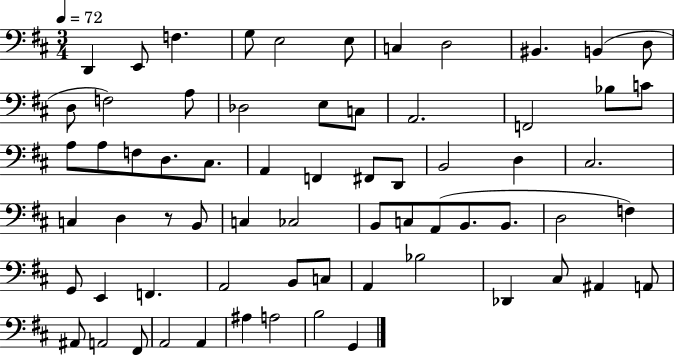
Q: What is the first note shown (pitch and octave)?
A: D2